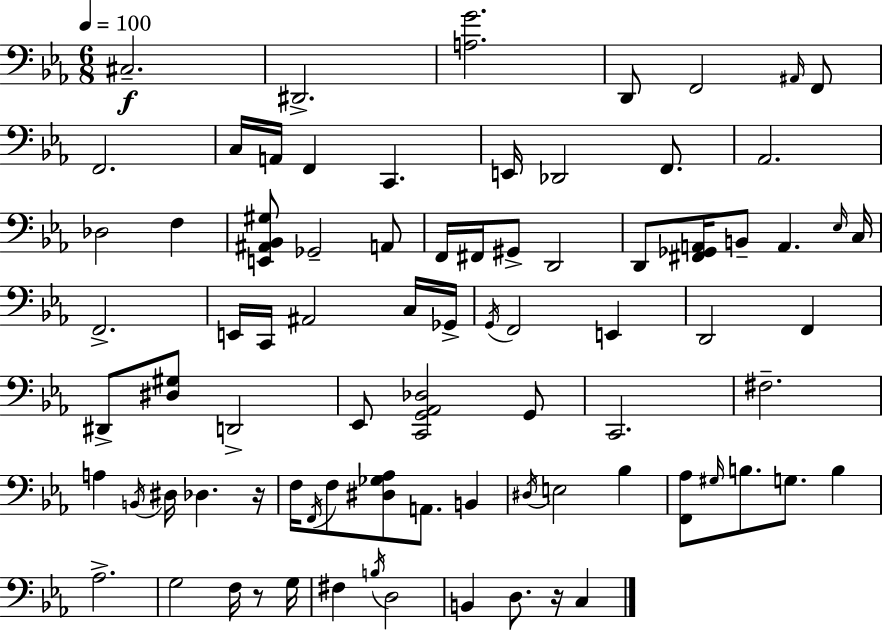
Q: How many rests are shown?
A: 3